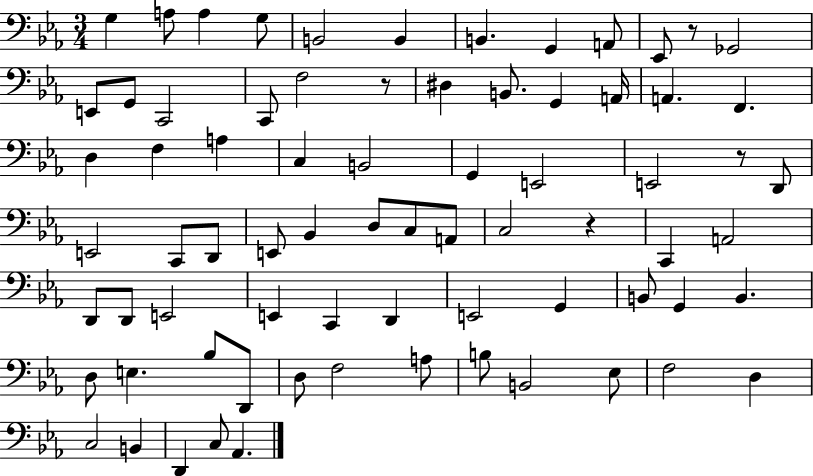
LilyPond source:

{
  \clef bass
  \numericTimeSignature
  \time 3/4
  \key ees \major
  g4 a8 a4 g8 | b,2 b,4 | b,4. g,4 a,8 | ees,8 r8 ges,2 | \break e,8 g,8 c,2 | c,8 f2 r8 | dis4 b,8. g,4 a,16 | a,4. f,4. | \break d4 f4 a4 | c4 b,2 | g,4 e,2 | e,2 r8 d,8 | \break e,2 c,8 d,8 | e,8 bes,4 d8 c8 a,8 | c2 r4 | c,4 a,2 | \break d,8 d,8 e,2 | e,4 c,4 d,4 | e,2 g,4 | b,8 g,4 b,4. | \break d8 e4. bes8 d,8 | d8 f2 a8 | b8 b,2 ees8 | f2 d4 | \break c2 b,4 | d,4 c8 aes,4. | \bar "|."
}